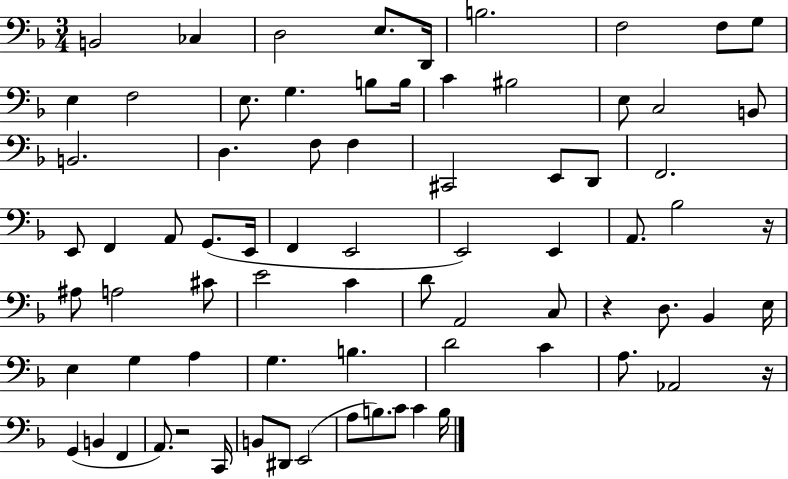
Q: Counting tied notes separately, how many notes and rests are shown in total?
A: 76